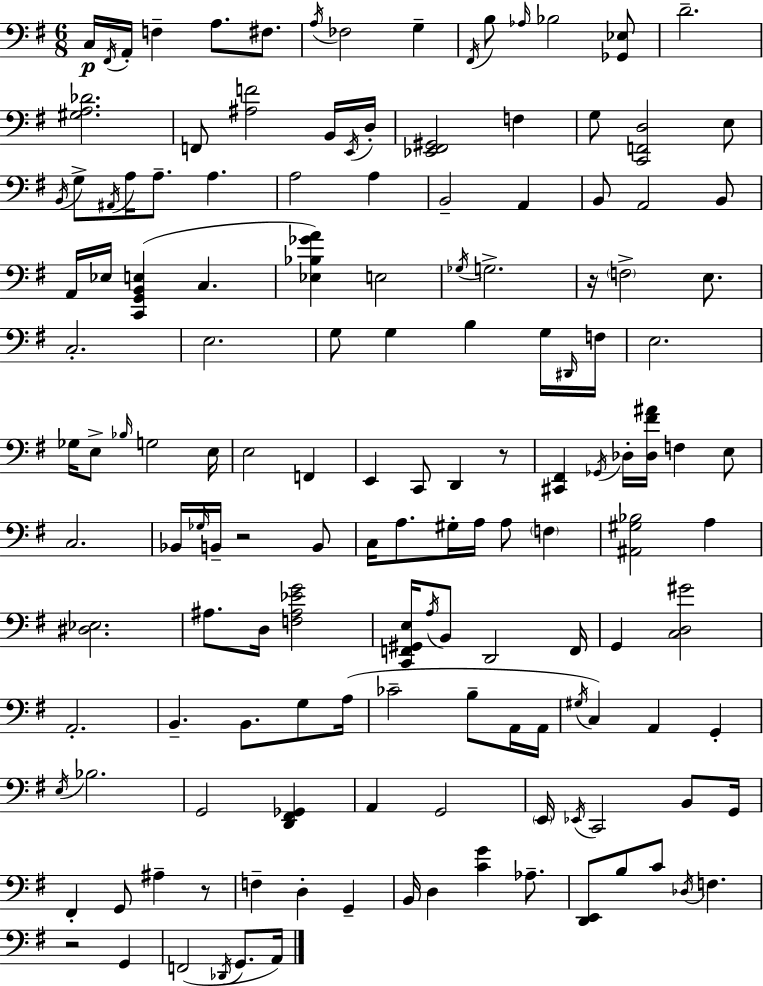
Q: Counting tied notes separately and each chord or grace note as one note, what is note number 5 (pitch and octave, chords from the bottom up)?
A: A3